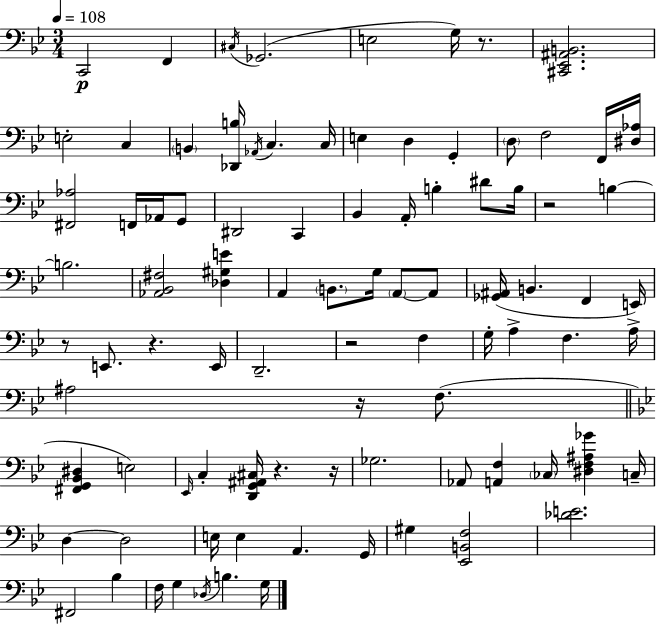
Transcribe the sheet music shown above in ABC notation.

X:1
T:
M:3/4
L:1/8
Q:1/4=108
K:Bb clef=bass
!p!C,,4 F,,2 | {/^C,/2} (_G,,6 | =E,4 G,/2) z3/2 | [^C,,E,,^A,,=B,,]6 |
.=E,4 C,2 | =B,,2 [_D,,=B,]/2 {/_A,,/2} C,3 C,/2 | =E,2 D,2 .G,,2 | D, F,4 F,,/2 [^D,_A,]/2 |
[^F,,_A,]4 =F,,/2 _A,,/2 G,, | ^D,,4 C,,2 | B,,2 .A,,/2 .=B,2 ^D =B,/2 | z4 =B,2- |
=B,6 | [_A,,B,,^F,]4 [_D,^G,=E]2 | A,,2 =B,,3/2 G,/2 A,,- A,, | ([_G,,^A,,]/2 =B,,3 F,,2 =E,,/2) |
z =E,,3/2 z3 =E,,/2 | !tenuto!D,,6 | z4 F,2 | .G,/2 !accent!A,2 F,3 !accent!A,/2 |
^A,4 z/2 (F,3/2 ||
K:Gm clef=bass
[^F,,G,,B,,^D,]2 =E,4) | {E,,/2} .C,2 [D,,G,,^A,,^C,]/2 z3 z/2 | _G,6 | _A,, [=A,,F,]2 _C,/2 [^D,F,^A,_G]2 !tenuto!=C,/2 |
D,2- D,4 | =E,/2 =E,2 A,,3 G,,/2 | ^G,2 [E,,=B,,F,]4 | [_D=E]6 |
^F,,4 B,2 | F,/2 G,2 {/_D,/2} =B,3 G,/2 |]